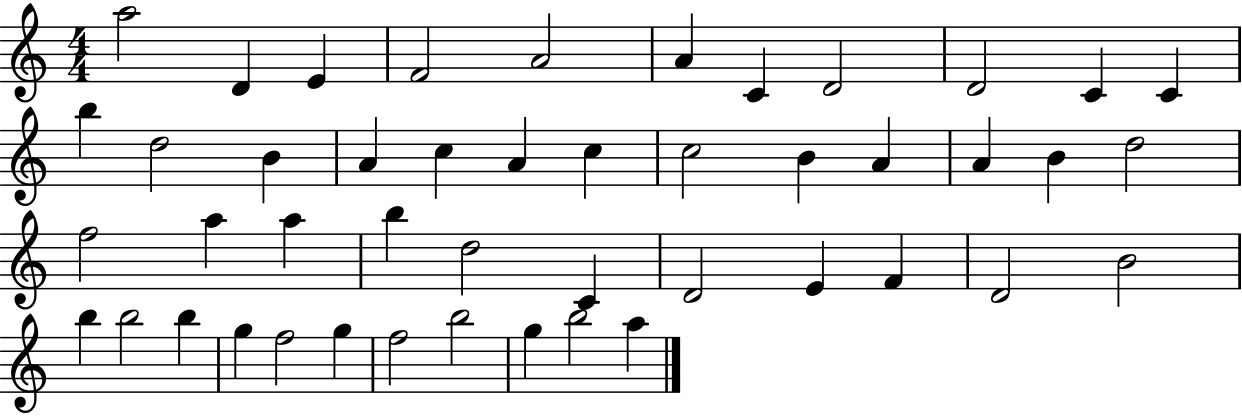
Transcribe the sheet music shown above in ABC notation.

X:1
T:
M:4/4
L:1/8
K:C
a4 D2 E2 | F4 A4 | A2 C2 D4 | D4 C2 C2 |
b2 d4 B2 | A2 c2 A2 c2 | c4 B2 A2 | A2 B2 d4 |
f4 a2 a2 | b2 d4 C2 | D4 E2 F2 | D4 B4 |
b2 b4 b2 | g2 f4 g2 | f4 b4 | g2 b4 a2 |]